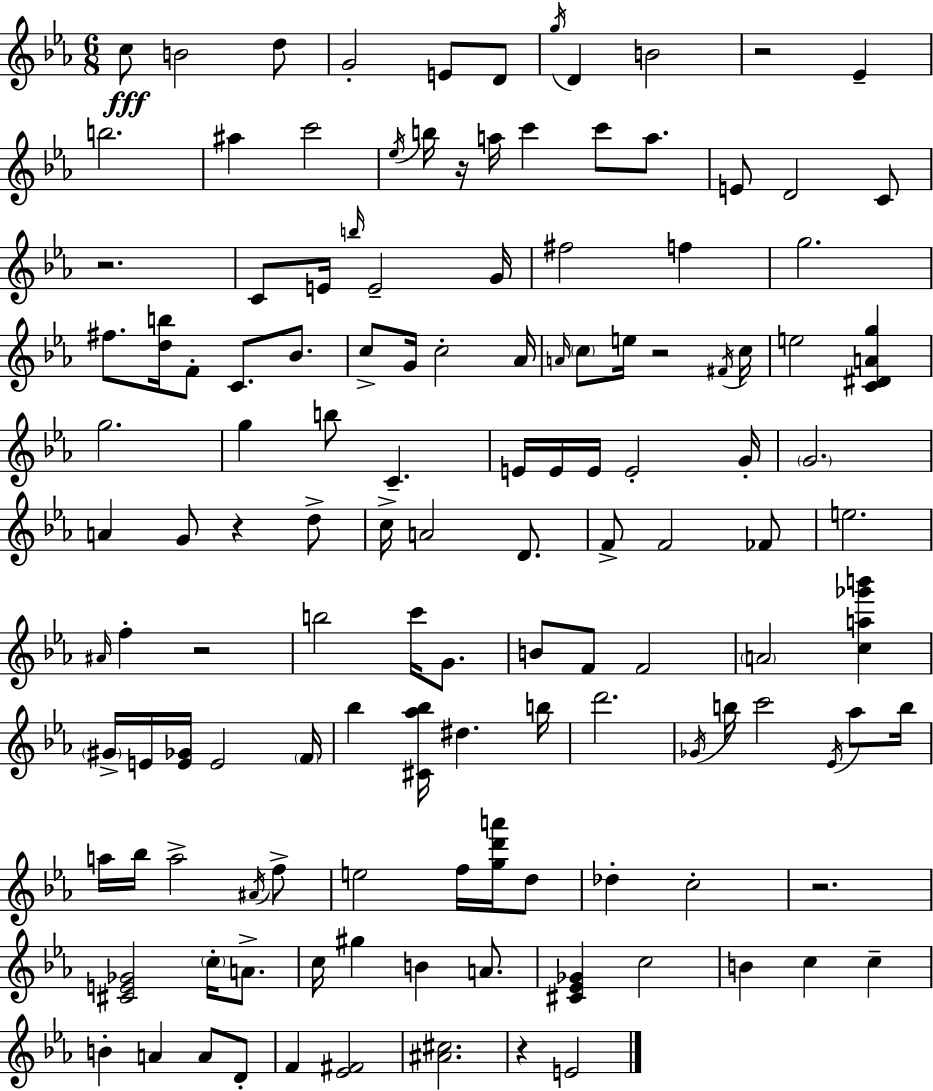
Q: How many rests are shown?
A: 8